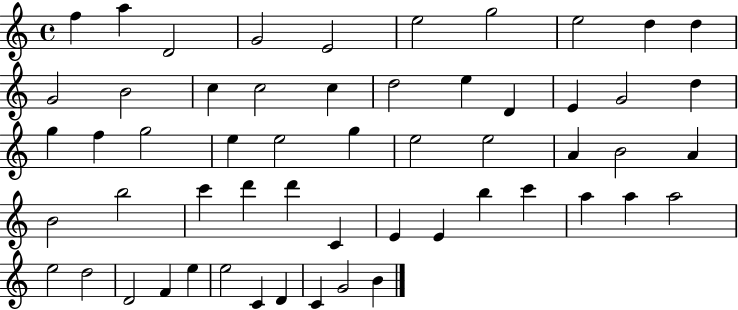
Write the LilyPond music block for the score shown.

{
  \clef treble
  \time 4/4
  \defaultTimeSignature
  \key c \major
  f''4 a''4 d'2 | g'2 e'2 | e''2 g''2 | e''2 d''4 d''4 | \break g'2 b'2 | c''4 c''2 c''4 | d''2 e''4 d'4 | e'4 g'2 d''4 | \break g''4 f''4 g''2 | e''4 e''2 g''4 | e''2 e''2 | a'4 b'2 a'4 | \break b'2 b''2 | c'''4 d'''4 d'''4 c'4 | e'4 e'4 b''4 c'''4 | a''4 a''4 a''2 | \break e''2 d''2 | d'2 f'4 e''4 | e''2 c'4 d'4 | c'4 g'2 b'4 | \break \bar "|."
}